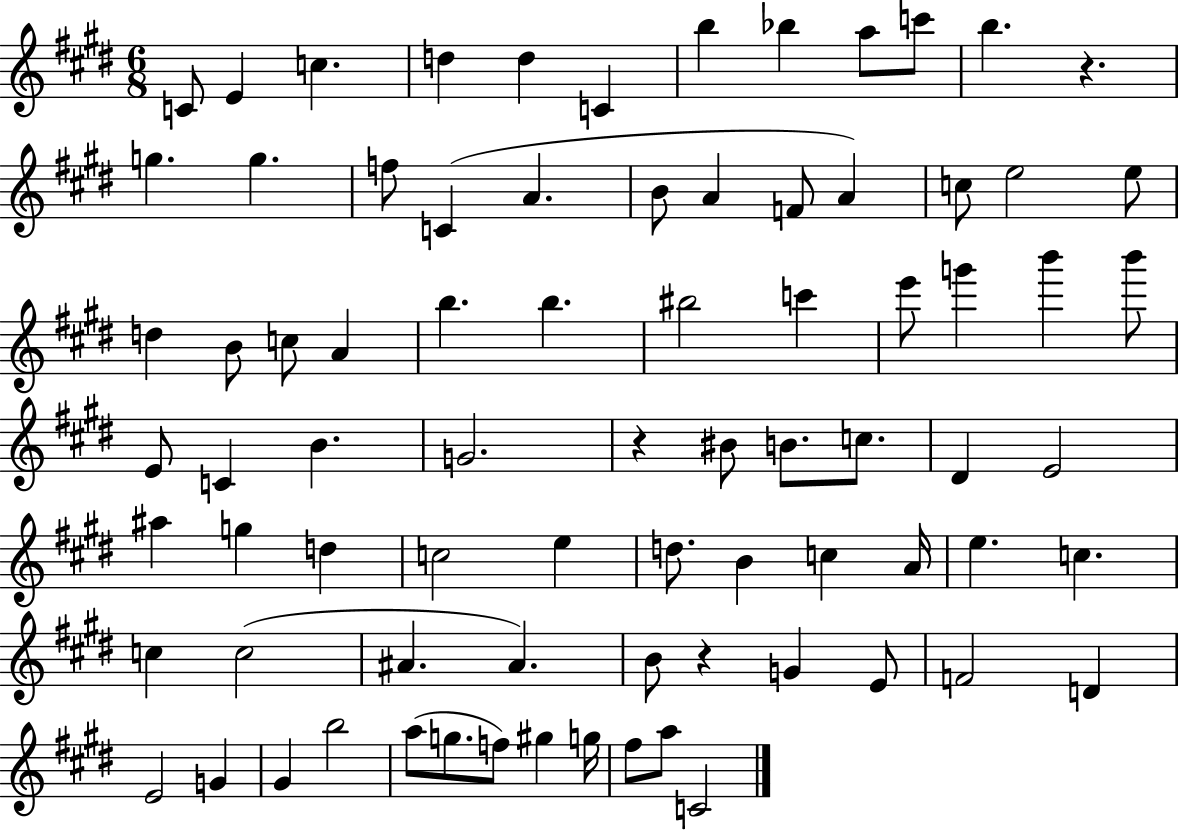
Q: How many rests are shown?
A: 3